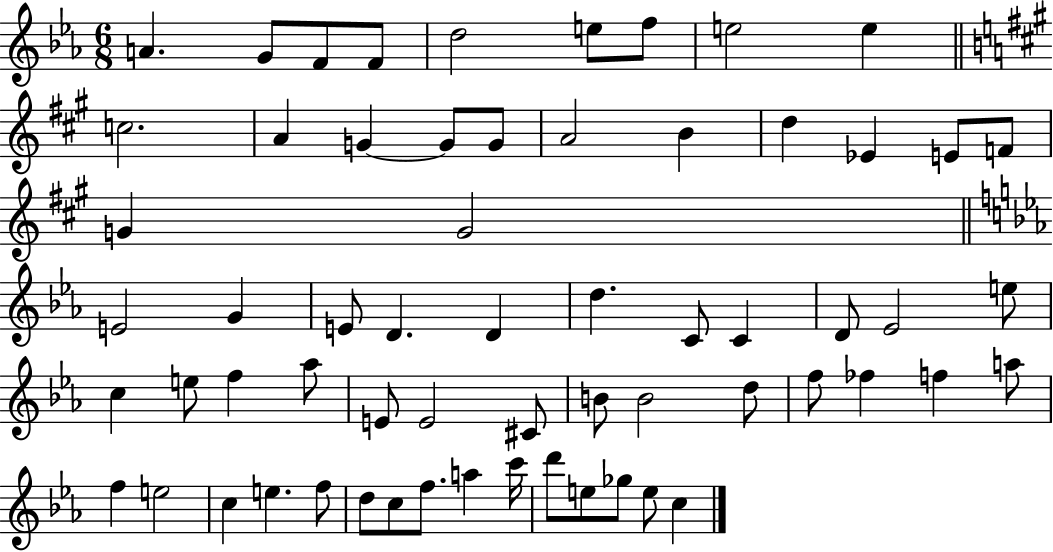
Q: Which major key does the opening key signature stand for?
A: Eb major